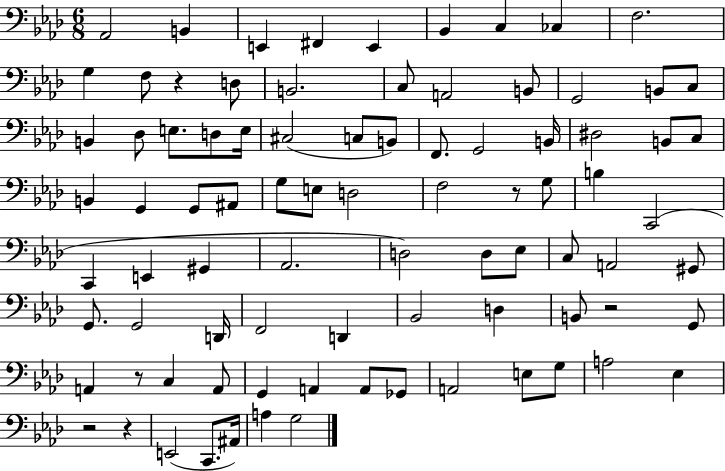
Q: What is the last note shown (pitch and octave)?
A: G3